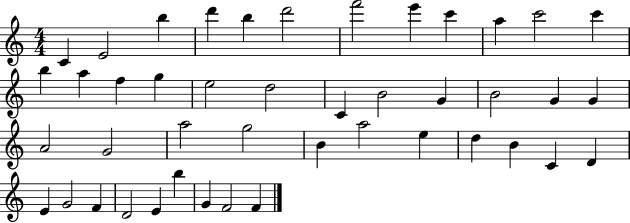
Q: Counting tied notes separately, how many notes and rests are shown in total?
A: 44